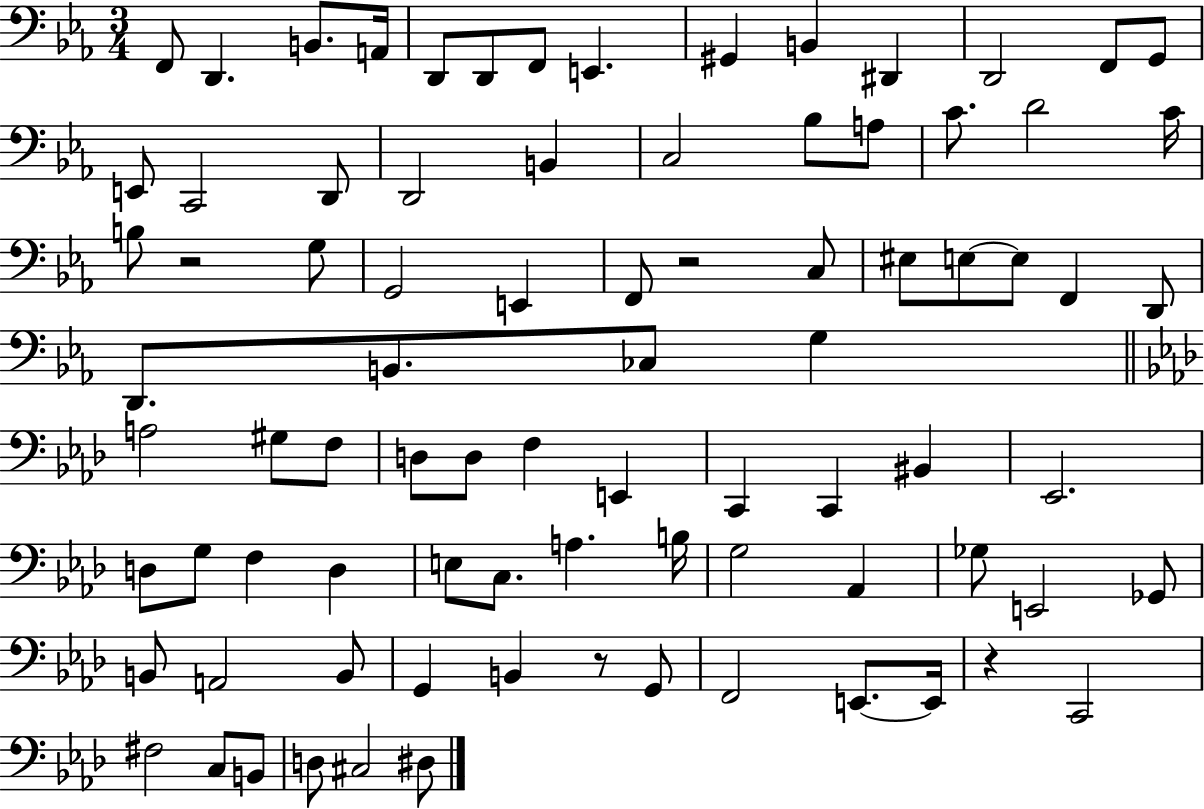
F2/e D2/q. B2/e. A2/s D2/e D2/e F2/e E2/q. G#2/q B2/q D#2/q D2/h F2/e G2/e E2/e C2/h D2/e D2/h B2/q C3/h Bb3/e A3/e C4/e. D4/h C4/s B3/e R/h G3/e G2/h E2/q F2/e R/h C3/e E#3/e E3/e E3/e F2/q D2/e D2/e. B2/e. Cb3/e G3/q A3/h G#3/e F3/e D3/e D3/e F3/q E2/q C2/q C2/q B#2/q Eb2/h. D3/e G3/e F3/q D3/q E3/e C3/e. A3/q. B3/s G3/h Ab2/q Gb3/e E2/h Gb2/e B2/e A2/h B2/e G2/q B2/q R/e G2/e F2/h E2/e. E2/s R/q C2/h F#3/h C3/e B2/e D3/e C#3/h D#3/e